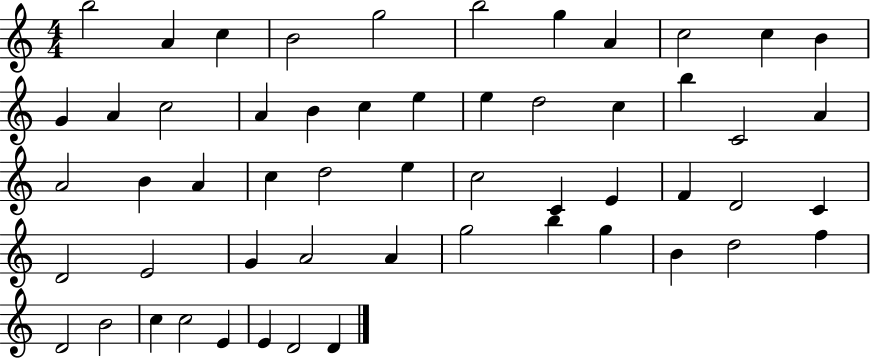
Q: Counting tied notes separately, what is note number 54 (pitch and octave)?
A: D4